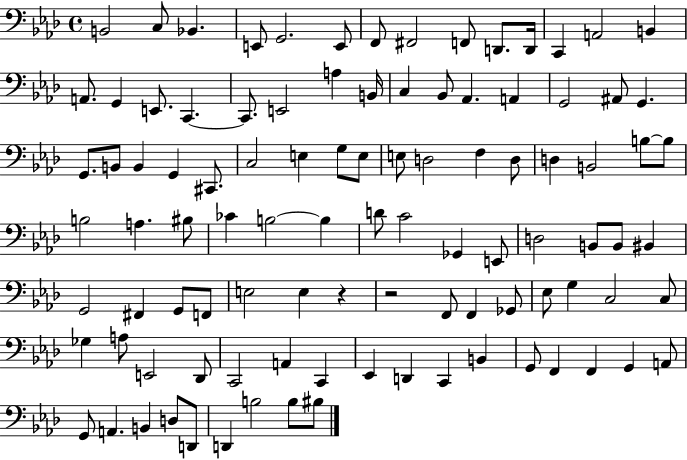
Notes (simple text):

B2/h C3/e Bb2/q. E2/e G2/h. E2/e F2/e F#2/h F2/e D2/e. D2/s C2/q A2/h B2/q A2/e. G2/q E2/e. C2/q. C2/e. E2/h A3/q B2/s C3/q Bb2/e Ab2/q. A2/q G2/h A#2/e G2/q. G2/e. B2/e B2/q G2/q C#2/e. C3/h E3/q G3/e E3/e E3/e D3/h F3/q D3/e D3/q B2/h B3/e B3/e B3/h A3/q. B#3/e Cb4/q B3/h B3/q D4/e C4/h Gb2/q E2/e D3/h B2/e B2/e B#2/q G2/h F#2/q G2/e F2/e E3/h E3/q R/q R/h F2/e F2/q Gb2/e Eb3/e G3/q C3/h C3/e Gb3/q A3/e E2/h Db2/e C2/h A2/q C2/q Eb2/q D2/q C2/q B2/q G2/e F2/q F2/q G2/q A2/e G2/e A2/q. B2/q D3/e D2/e D2/q B3/h B3/e B#3/e